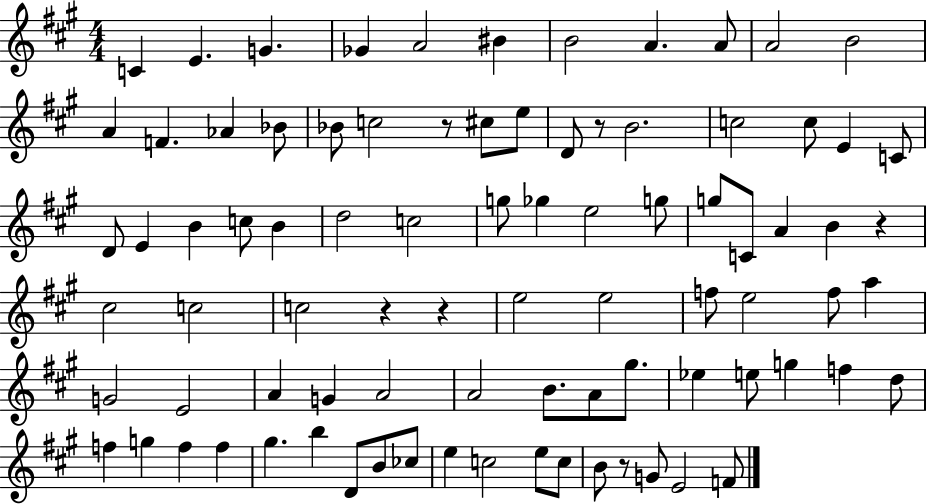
C4/q E4/q. G4/q. Gb4/q A4/h B#4/q B4/h A4/q. A4/e A4/h B4/h A4/q F4/q. Ab4/q Bb4/e Bb4/e C5/h R/e C#5/e E5/e D4/e R/e B4/h. C5/h C5/e E4/q C4/e D4/e E4/q B4/q C5/e B4/q D5/h C5/h G5/e Gb5/q E5/h G5/e G5/e C4/e A4/q B4/q R/q C#5/h C5/h C5/h R/q R/q E5/h E5/h F5/e E5/h F5/e A5/q G4/h E4/h A4/q G4/q A4/h A4/h B4/e. A4/e G#5/e. Eb5/q E5/e G5/q F5/q D5/e F5/q G5/q F5/q F5/q G#5/q. B5/q D4/e B4/e Cb5/e E5/q C5/h E5/e C5/e B4/e R/e G4/e E4/h F4/e